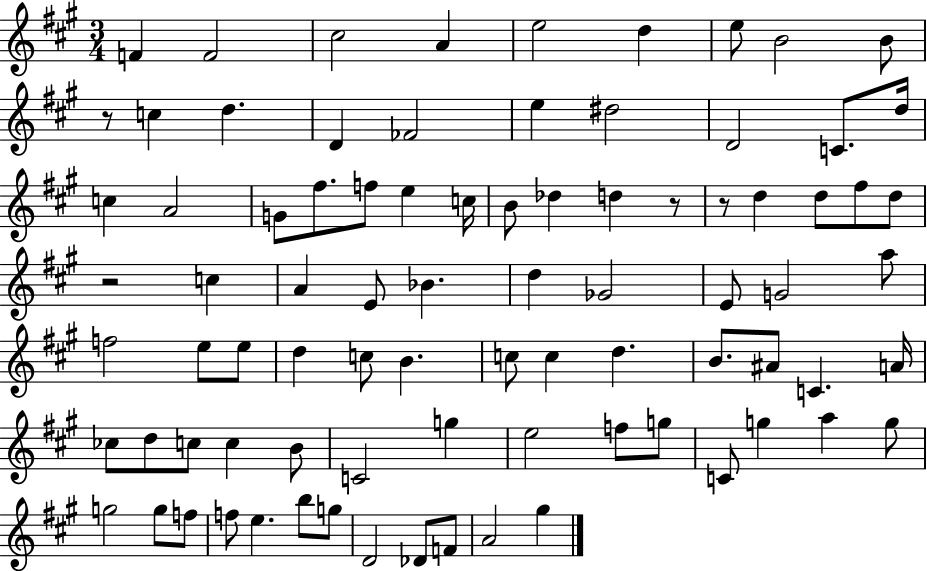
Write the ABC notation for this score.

X:1
T:
M:3/4
L:1/8
K:A
=F2 =F4 | c4 A2 | e4 d2 | e B4 B |
z =c2 d3 | D2 _F4 | e2 ^d4 | D4 =C3/2 d/2 |
=c2 A4 | =G f3/2 =f e2 =c/2 | B _d2 =d2 z | z d2 d f d |
z4 =c2 | A2 E _B3 | d2 _G4 | E =G4 a |
=f4 e e | d2 =c B3 | =c =c2 d3 | B3/2 ^A =C3 =A/2 |
_c d =c =c2 B | =C4 =g2 | e4 =f =g | =C =g2 a2 =g |
=g4 =g =f | =f e3 b =g | D4 _D =F | A4 g2 |]